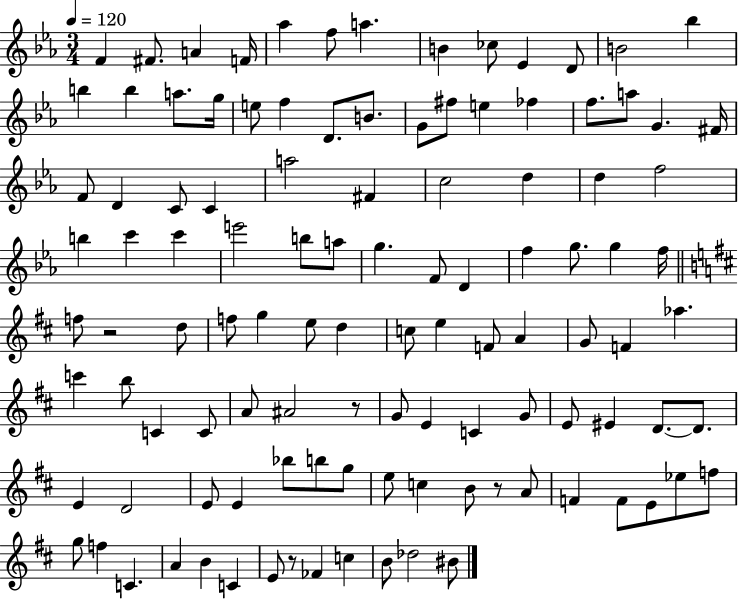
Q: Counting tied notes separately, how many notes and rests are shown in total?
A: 111